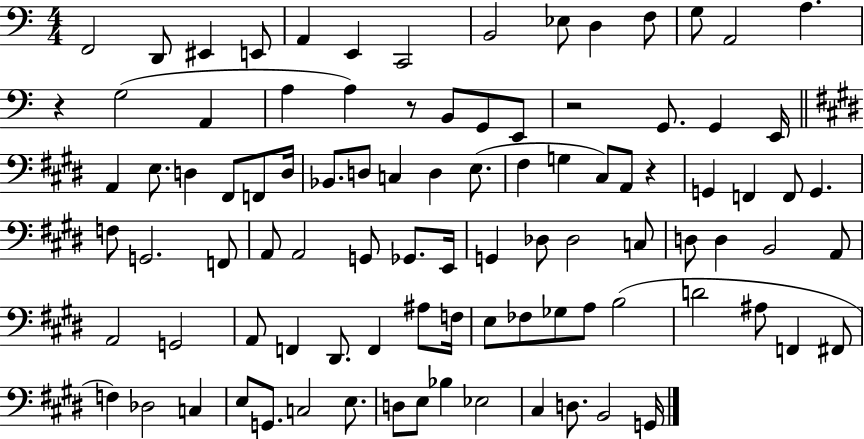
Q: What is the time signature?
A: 4/4